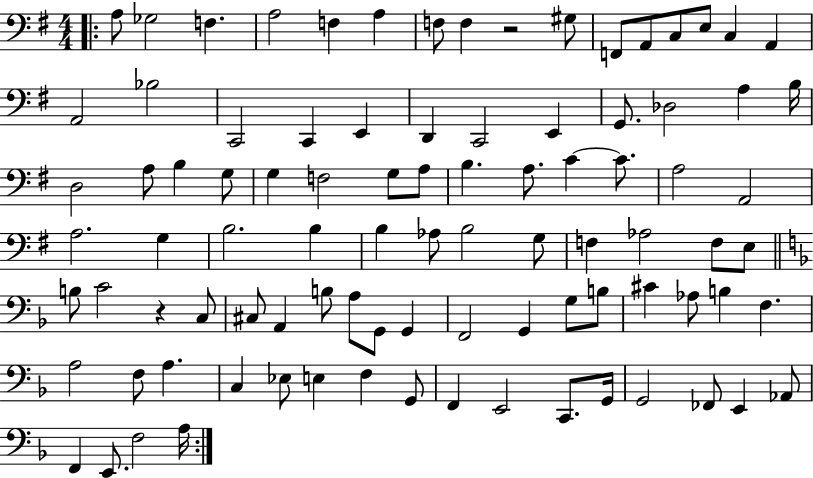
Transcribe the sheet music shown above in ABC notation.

X:1
T:
M:4/4
L:1/8
K:G clef=bass
|: A, _G,4 =F,3 | A,4 =F,2 A,2 | =F, =F,2 z4 ^G, | =F,, A,, C, E, C,2 A,,2 |
A,,4 _B,4 | C,,4 C,,2 E,,2 | D,,2 C,,4 E,,2 | G,,3/2 _D,4 A,2 B,/2 |
D,4 A, B,2 G, | G,2 =F,4 G, A, | B,3 A,3/2 C2- C3/2 | A,4 A,,4 |
A,6 G,2 | B,6 B,2 | B,2 _A, B,4 G, | =F,2 _A,4 =F, E, ||
K:Dm clef=bass
=B, C4 z2 C, | ^C, A,,2 =B, A, G,, G,,2 | F,,4 G,,2 G, =B, | ^C2 _A, =B,2 F,3 |
A,4 F, A,3 | C,2 _E, =E,2 F,2 G,, | F,,2 E,,4 C,,3/2 G,,/2 | G,,4 _F,, E,,2 _A,, |
F,,2 E,,3/2 F,4 A,/2 :|